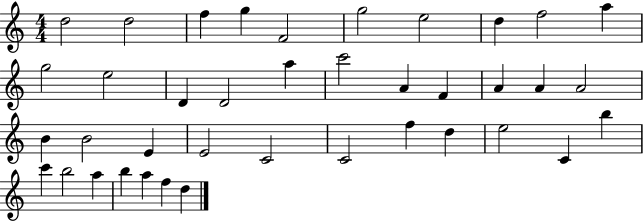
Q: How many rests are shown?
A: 0